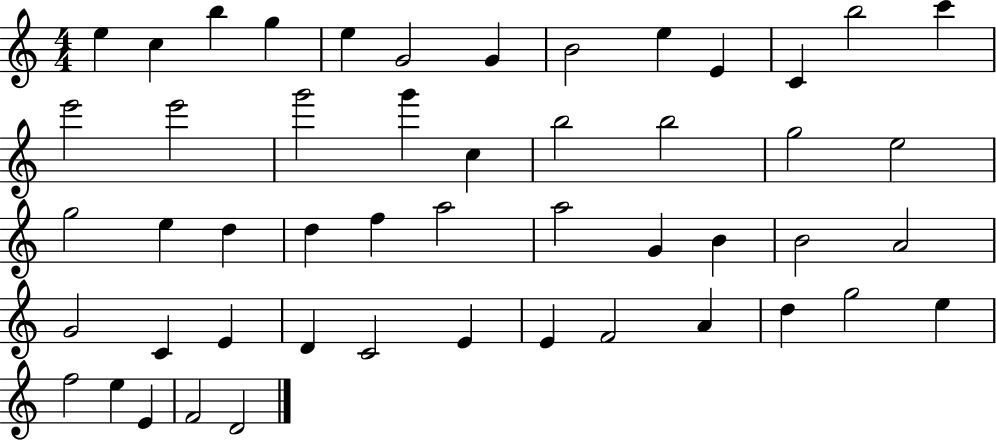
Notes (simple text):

E5/q C5/q B5/q G5/q E5/q G4/h G4/q B4/h E5/q E4/q C4/q B5/h C6/q E6/h E6/h G6/h G6/q C5/q B5/h B5/h G5/h E5/h G5/h E5/q D5/q D5/q F5/q A5/h A5/h G4/q B4/q B4/h A4/h G4/h C4/q E4/q D4/q C4/h E4/q E4/q F4/h A4/q D5/q G5/h E5/q F5/h E5/q E4/q F4/h D4/h